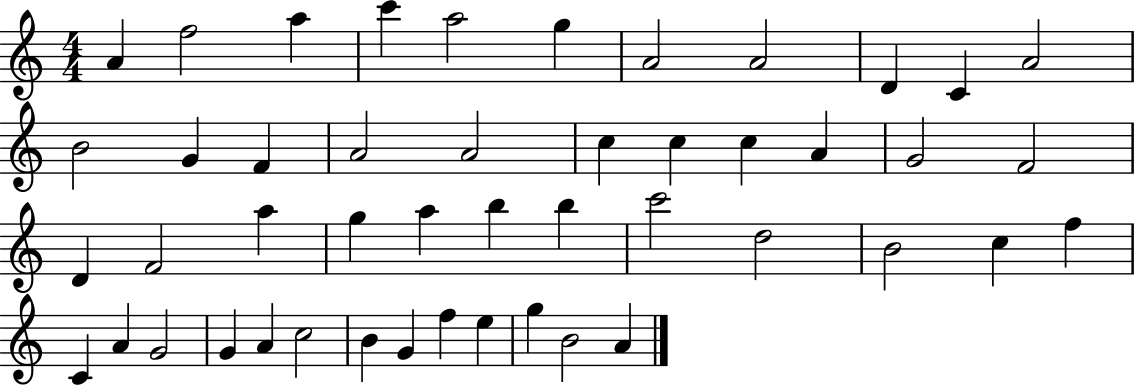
X:1
T:
M:4/4
L:1/8
K:C
A2 f4 a2 | c'2 a4 g2 | A4 A4 | D2 C2 A4 |
B4 G2 F2 | A4 A4 | c2 c2 c2 A2 | G4 F4 |
D2 F4 a2 | g2 a2 b2 b2 | c'4 d4 | B4 c2 f2 |
C2 A2 G4 | G2 A2 c4 | B2 G2 f2 e2 | g2 B4 A2 |]